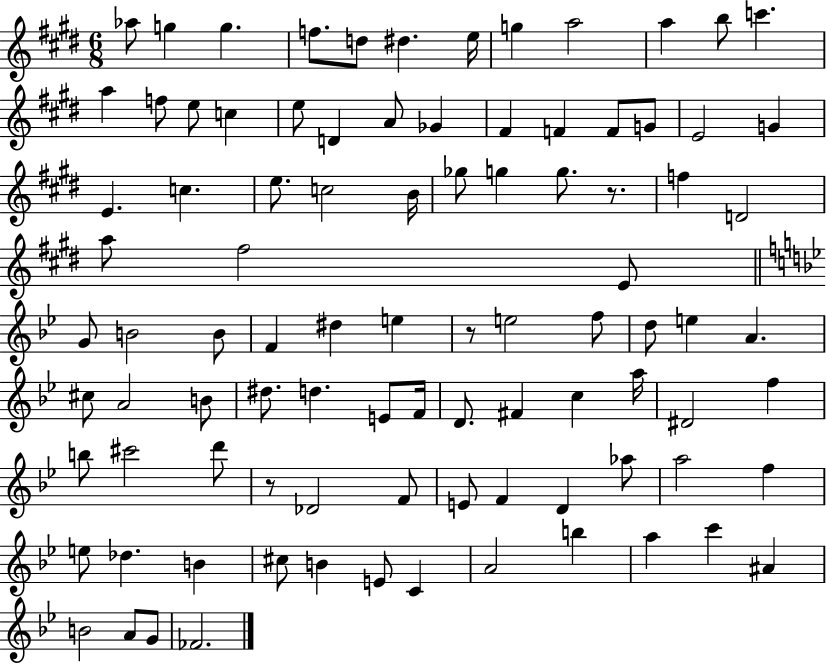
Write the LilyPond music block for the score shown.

{
  \clef treble
  \numericTimeSignature
  \time 6/8
  \key e \major
  aes''8 g''4 g''4. | f''8. d''8 dis''4. e''16 | g''4 a''2 | a''4 b''8 c'''4. | \break a''4 f''8 e''8 c''4 | e''8 d'4 a'8 ges'4 | fis'4 f'4 f'8 g'8 | e'2 g'4 | \break e'4. c''4. | e''8. c''2 b'16 | ges''8 g''4 g''8. r8. | f''4 d'2 | \break a''8 fis''2 e'8 | \bar "||" \break \key g \minor g'8 b'2 b'8 | f'4 dis''4 e''4 | r8 e''2 f''8 | d''8 e''4 a'4. | \break cis''8 a'2 b'8 | dis''8. d''4. e'8 f'16 | d'8. fis'4 c''4 a''16 | dis'2 f''4 | \break b''8 cis'''2 d'''8 | r8 des'2 f'8 | e'8 f'4 d'4 aes''8 | a''2 f''4 | \break e''8 des''4. b'4 | cis''8 b'4 e'8 c'4 | a'2 b''4 | a''4 c'''4 ais'4 | \break b'2 a'8 g'8 | fes'2. | \bar "|."
}